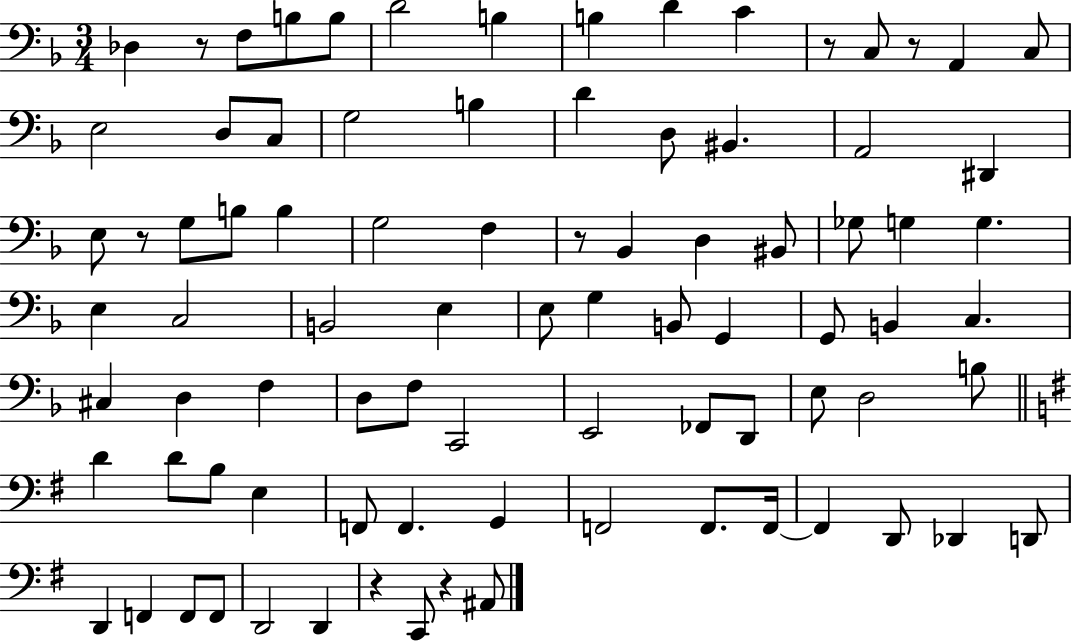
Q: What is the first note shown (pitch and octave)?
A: Db3